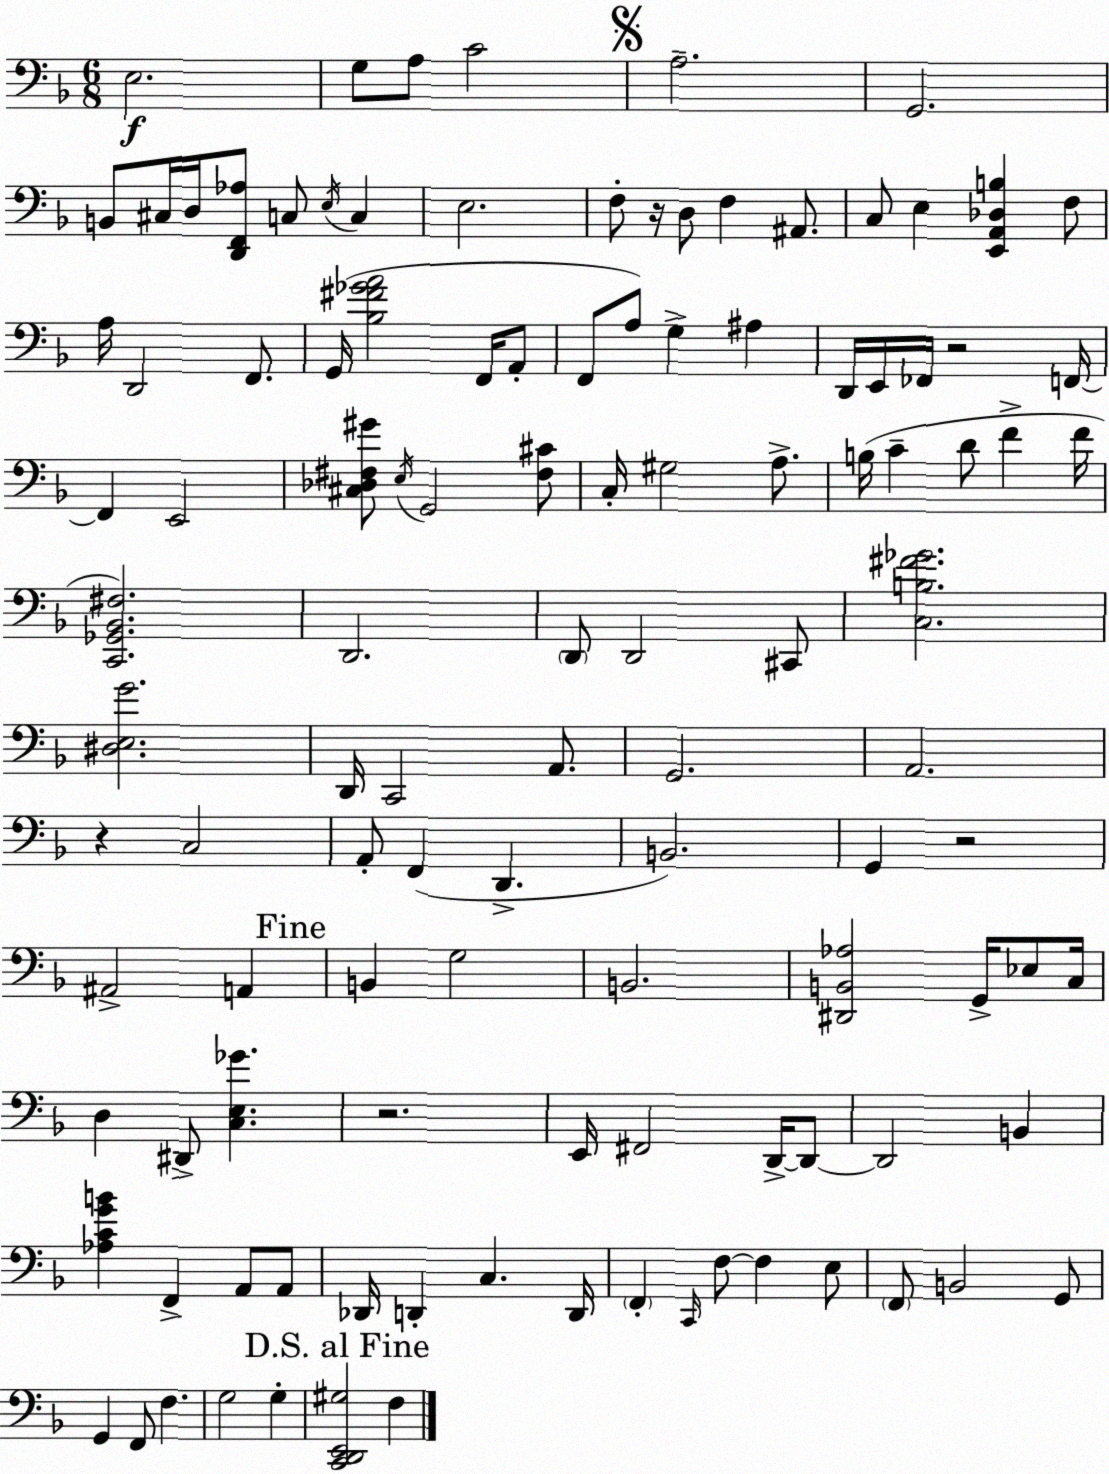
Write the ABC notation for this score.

X:1
T:
M:6/8
L:1/8
K:F clef=bass
!f!E,6 | G, A, C4 !segno!| !tenuto!A,6 | G,,6 |
=B,, ^C,/2 D,/2 [D,,F,,_A,] =C, {/E,/2} =C,2 | E,6 | .F, z/2 D, F,2 ^A,,3/2 | C, E,2 [E,,A,,_D,=B,]2 F, |
A,/2 D,,4 F,,3/2 | (G,,/2 [B,^F_GA]4 =F,,/2 .A,, | F,, A,) !accent!G,2 ^A,2 | D,,/2 E,,/2 _F,,/2 z4 =F,,/2- |
F,,2 E,,4 | [^C,_D,^F,^G] {/E,/2} =G,,4 [^F,^C] | .C,/2 ^G,4 !accent!A,3/2 | (=B,/2 !tenuto!C2 D !accent!F2 F/2 |
[C,,_G,,B,,^F,]6) | D,,6 | D,, D,,4 ^C,, | [C,=B,^F_G]6 |
[^D,E,G]6 | D,,/2 C,,4 A,,3/2 | G,,6 | A,,6 |
z2 C,4 | .A,, (F,,2 !accent!D,,3 | =B,,6) | G,,2 z4 |
!accent!^A,,4 =A,,2 "^Fine"| =B,,2 G,4 | =B,,6 | [^D,,=B,,_A,]4 !accent!G,,/2 _E, C,/2 |
D,2 !accent!^D,, [C,E,_G]3 | z6 | E,,/2 ^F,,4 !accent!D,,/2- D,,- | D,,4 =B,,2 |
[_A,CG=B]2 !accent!F,,2 =A,, =A,, | _D,,/2 .=D,,2 C,3 =D,,/2 | .F,,2 {C,,/2} F,- F,2 E, | F,, =B,,4 G,, |
G,,2 F,, F,3 | G,4 .G,2 | [C,,D,,E,,^G,]4 F,2 "^D.S. al Fine"|]